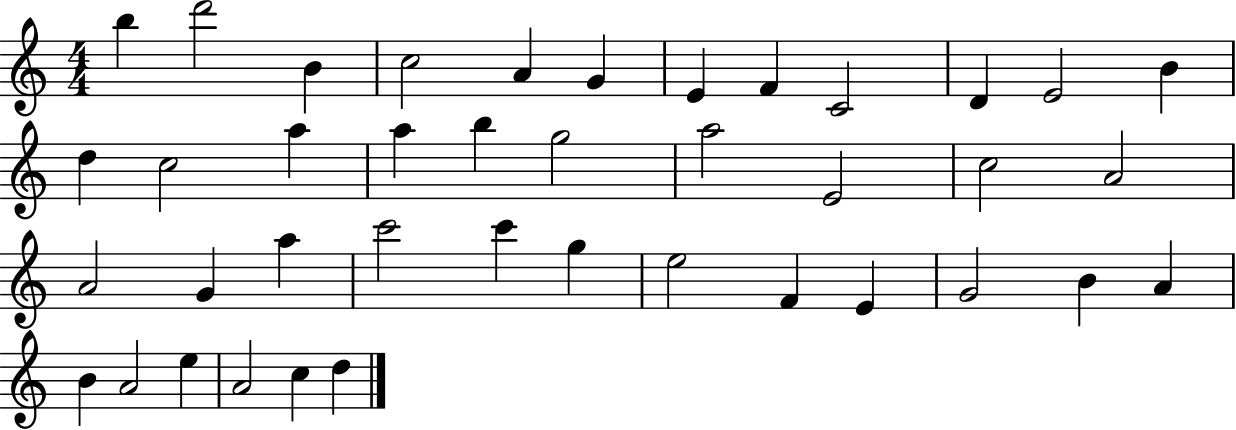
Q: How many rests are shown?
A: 0